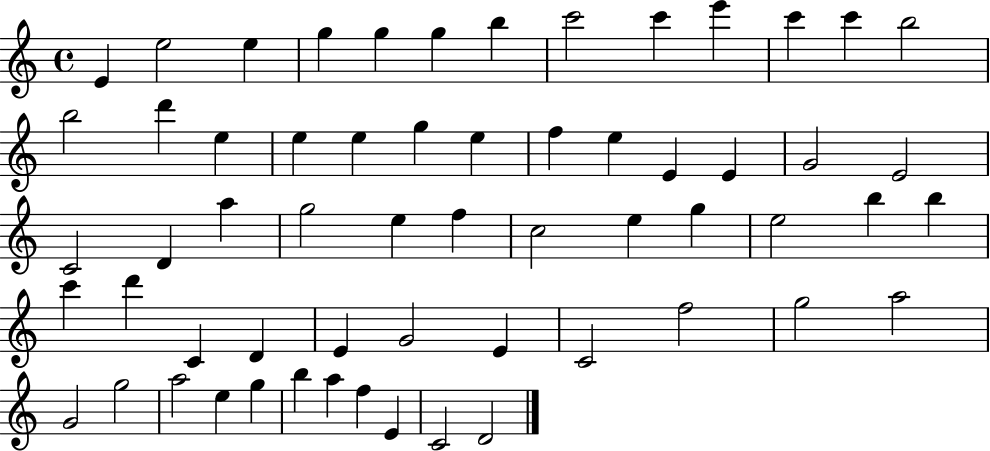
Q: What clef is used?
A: treble